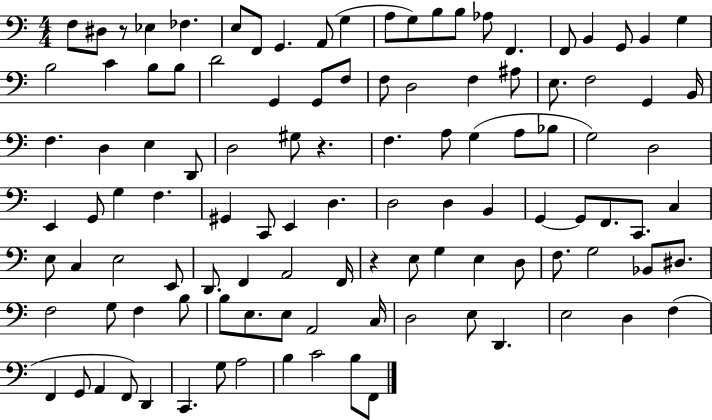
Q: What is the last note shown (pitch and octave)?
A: F2